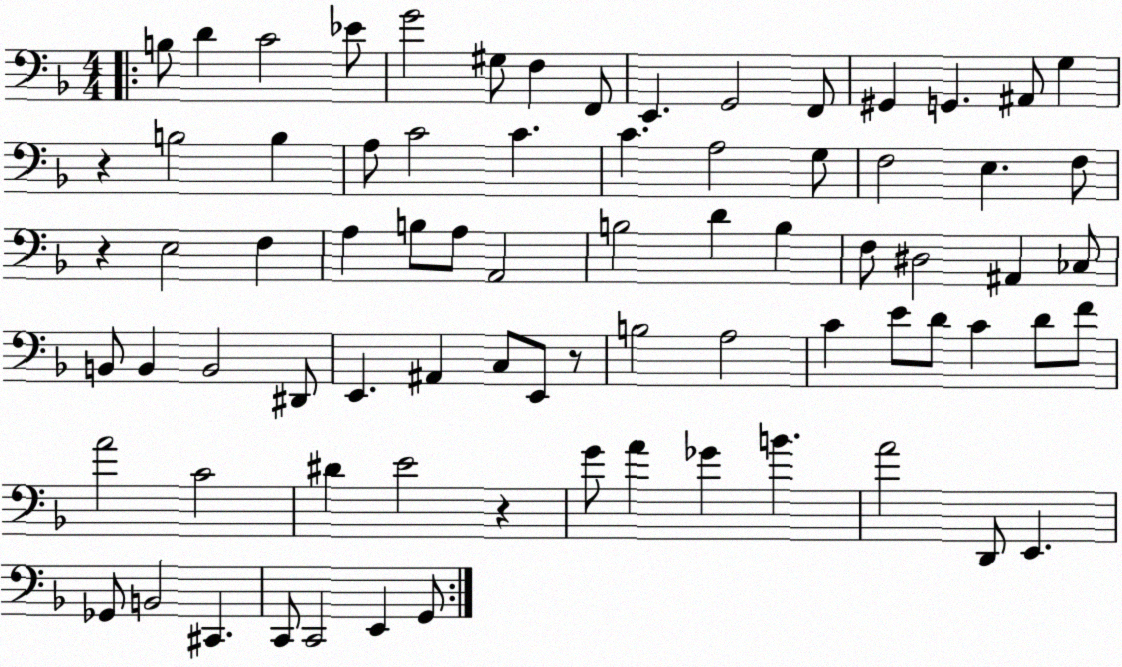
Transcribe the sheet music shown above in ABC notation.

X:1
T:
M:4/4
L:1/8
K:F clef=bass
|: =B, D2 C4 _E | G4 ^G, F,2 F,, | E,,3 G,,4 F,, | ^G,,2 =G,,3 ^A,, =G,2 |
z2 =B,4 =B,2 | A, C4 C3 | C3 A,4 G, | F,4 E,3 F, |
z2 E,4 F,2 | A,2 =B, A, A,,4 | =B,4 D2 =B,2 | F, ^D,4 ^A,,2 _C, |
=B,, =B,,2 =B,,4 ^D,, | E,,3 ^A,,2 C, E,, z | =B,4 A,4 | C2 E D C2 D F |
A4 C4 | ^D2 E4 z2 | G A2 _G2 =B3 | A4 D,, E,,3 |
_G,, =B,,4 ^C,,3 | C,, C,,4 E,,2 G,, :|